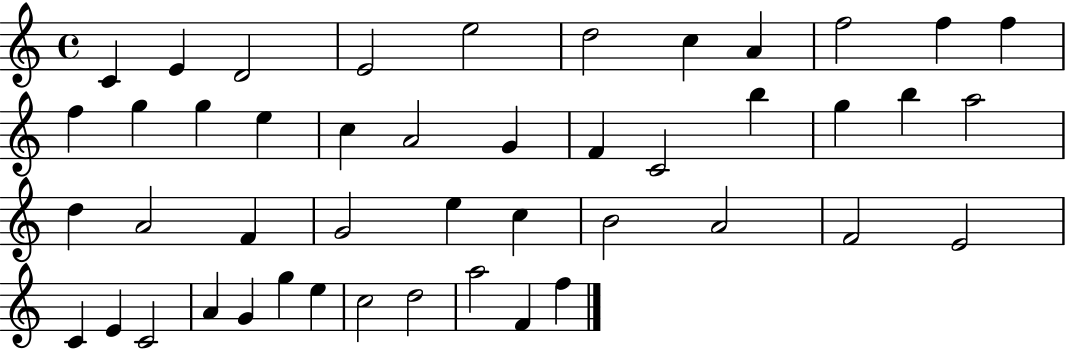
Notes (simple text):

C4/q E4/q D4/h E4/h E5/h D5/h C5/q A4/q F5/h F5/q F5/q F5/q G5/q G5/q E5/q C5/q A4/h G4/q F4/q C4/h B5/q G5/q B5/q A5/h D5/q A4/h F4/q G4/h E5/q C5/q B4/h A4/h F4/h E4/h C4/q E4/q C4/h A4/q G4/q G5/q E5/q C5/h D5/h A5/h F4/q F5/q